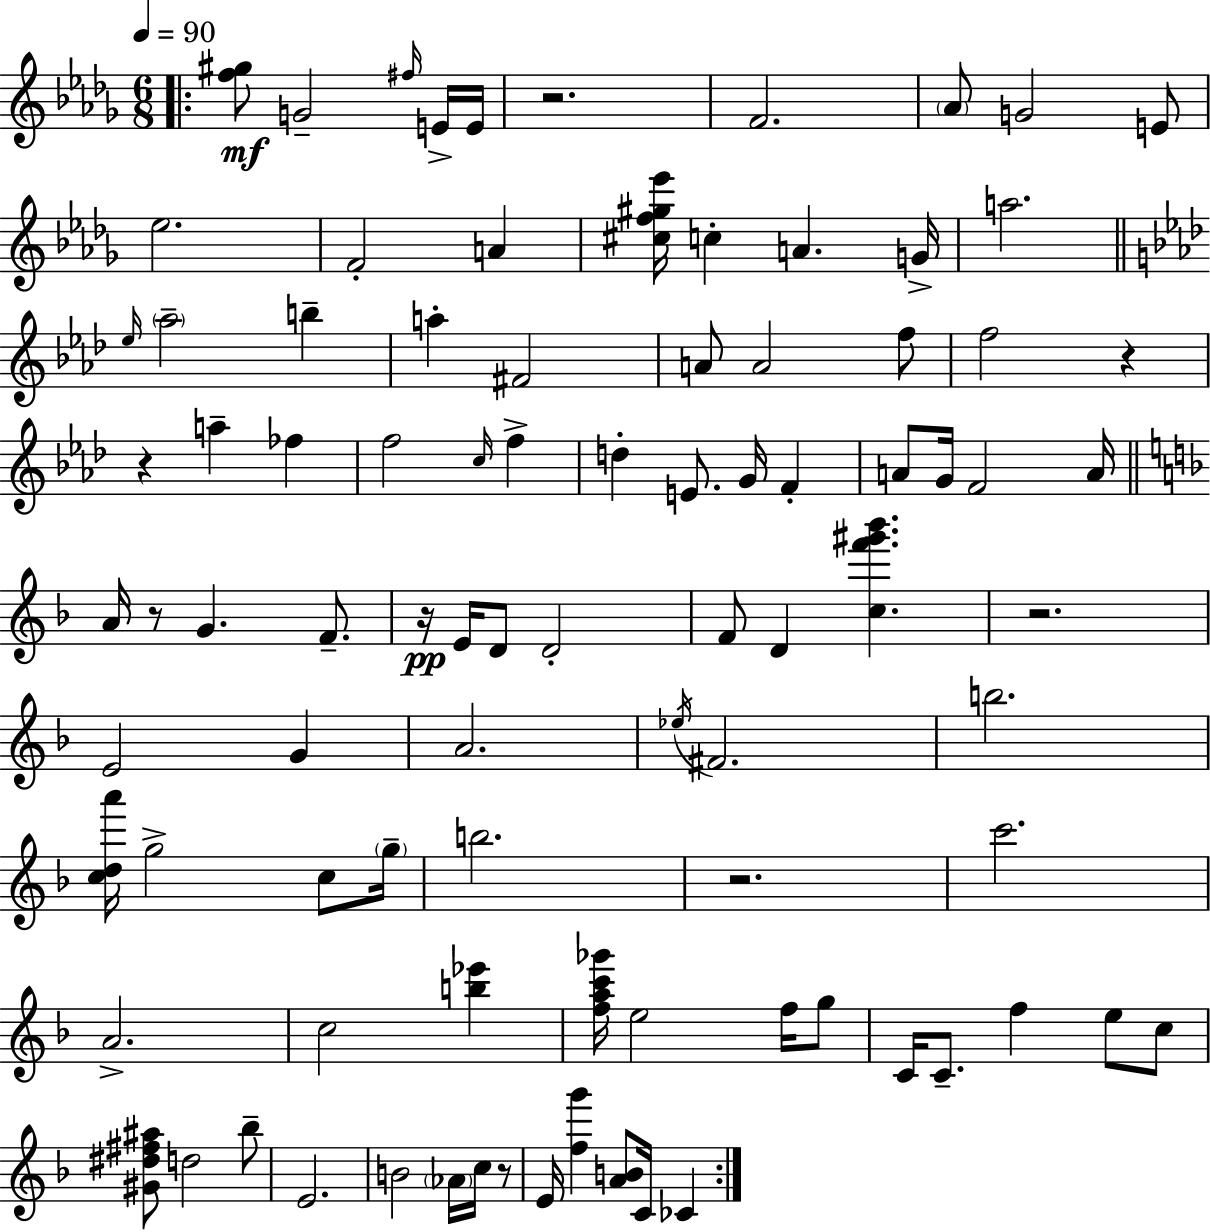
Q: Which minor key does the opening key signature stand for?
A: Bb minor